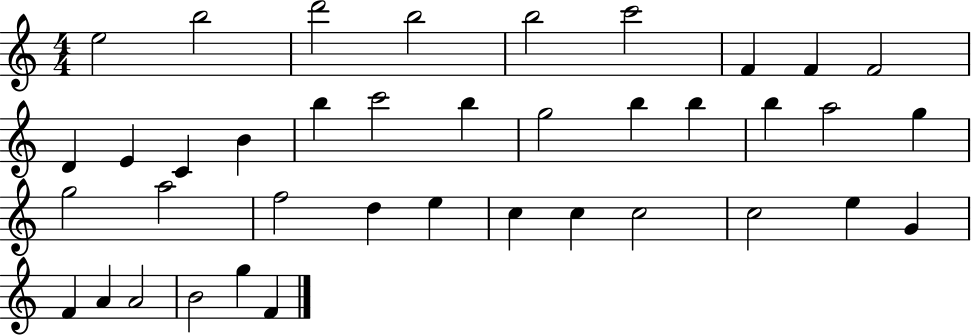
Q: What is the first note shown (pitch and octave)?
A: E5